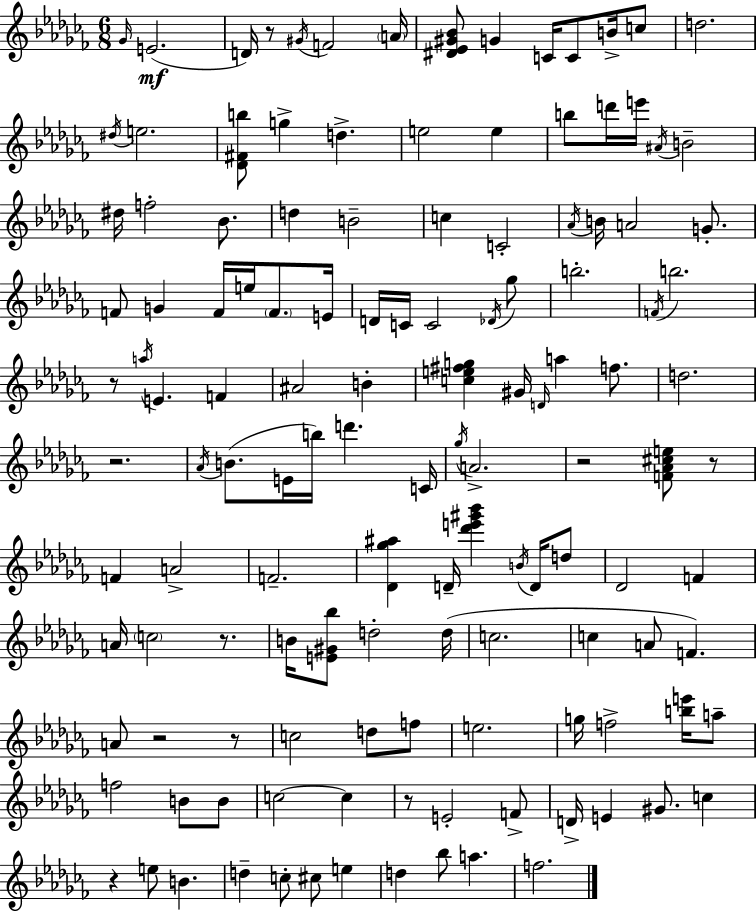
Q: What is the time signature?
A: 6/8